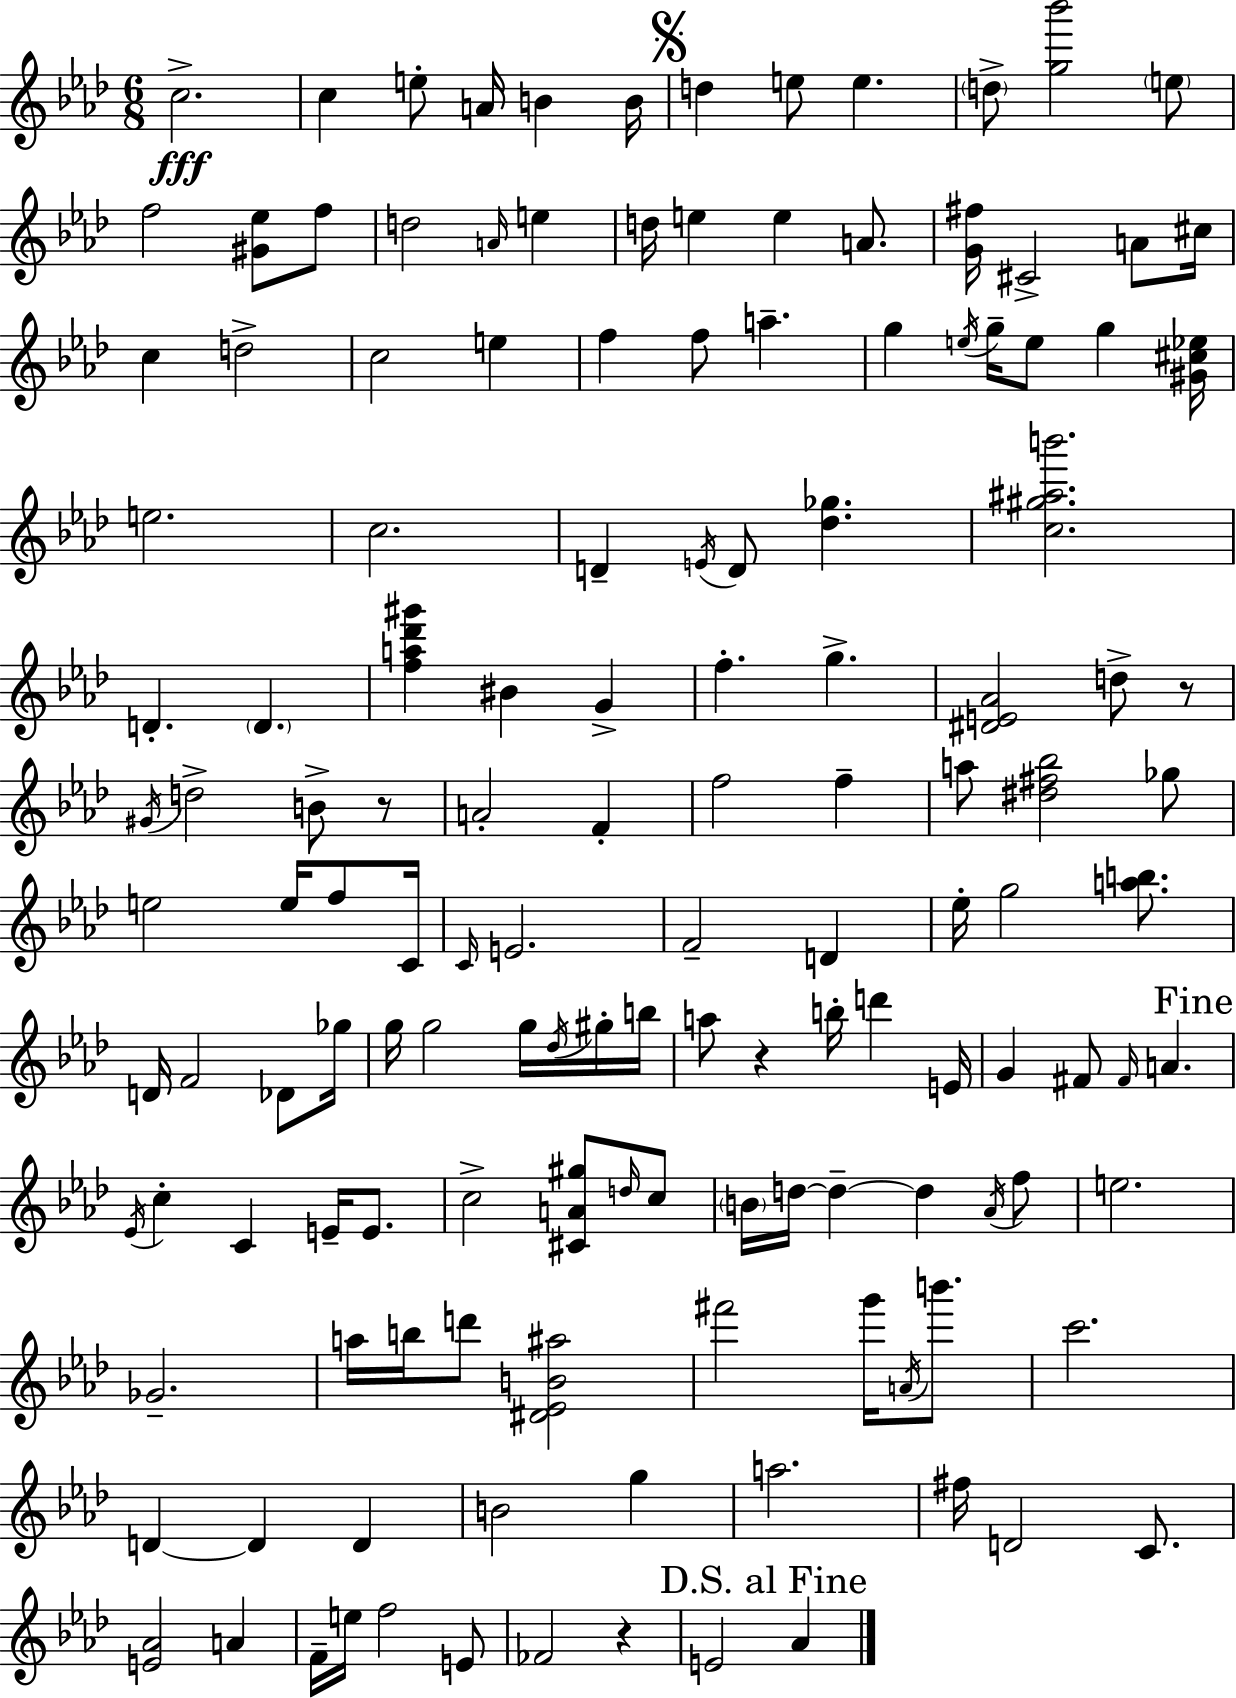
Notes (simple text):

C5/h. C5/q E5/e A4/s B4/q B4/s D5/q E5/e E5/q. D5/e [G5,Bb6]/h E5/e F5/h [G#4,Eb5]/e F5/e D5/h {A4/s} E5/q D5/s E5/q E5/q A4/e. [G4,F#5]/s C#4/h A4/e C#5/s C5/q D5/h C5/h E5/q F5/q F5/e A5/q. G5/q {E5/s} G5/s E5/e G5/q [G#4,C#5,Eb5]/s E5/h. C5/h. D4/q {E4/s} D4/e [Db5,Gb5]/q. [C5,G#5,A#5,B6]/h. D4/q. D4/q. [F5,A5,Db6,G#6]/q B#4/q G4/q F5/q. G5/q. [D#4,E4,Ab4]/h D5/e R/e {G#4/s} D5/h B4/e R/e A4/h F4/q F5/h F5/q A5/e [D#5,F#5,Bb5]/h Gb5/e E5/h E5/s F5/e C4/s {C4/s} E4/h. F4/h D4/q Eb5/s G5/h [A5,B5]/e. D4/s F4/h Db4/e Gb5/s G5/s G5/h G5/s {Db5/s} G#5/s B5/s A5/e R/q B5/s D6/q E4/s G4/q F#4/e {F#4/s} A4/q. {Eb4/s} C5/q C4/q E4/s E4/e. C5/h [C#4,A4,G#5]/e {D5/s} C5/e B4/s D5/s D5/q D5/q {Ab4/s} F5/e E5/h. Gb4/h. A5/s B5/s D6/e [D#4,Eb4,B4,A#5]/h F#6/h G6/s {A4/s} B6/e. C6/h. D4/q D4/q D4/q B4/h G5/q A5/h. F#5/s D4/h C4/e. [E4,Ab4]/h A4/q F4/s E5/s F5/h E4/e Fb4/h R/q E4/h Ab4/q